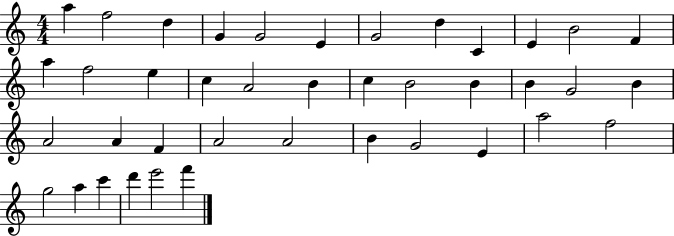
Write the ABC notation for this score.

X:1
T:
M:4/4
L:1/8
K:C
a2 f4 d2 | G2 G4 E2 | G4 d2 C2 | E2 B4 F2 |
a2 f4 e2 | c2 A4 B2 | c2 B4 B2 | B2 G4 B2 |
A4 A2 F2 | A4 A4 | B2 G4 E2 | a4 f4 |
g4 a2 c'2 | d'2 e'4 f'2 |]